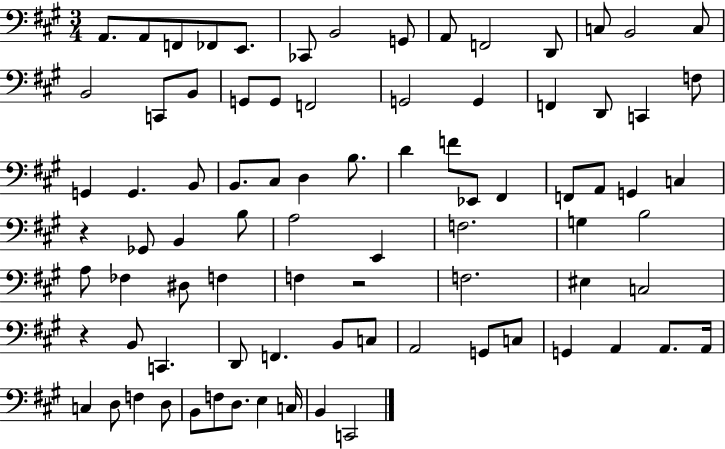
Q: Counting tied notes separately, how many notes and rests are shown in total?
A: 84